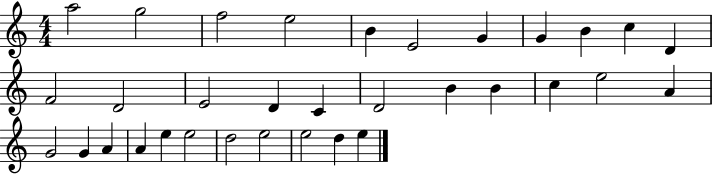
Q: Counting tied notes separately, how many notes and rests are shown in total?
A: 33